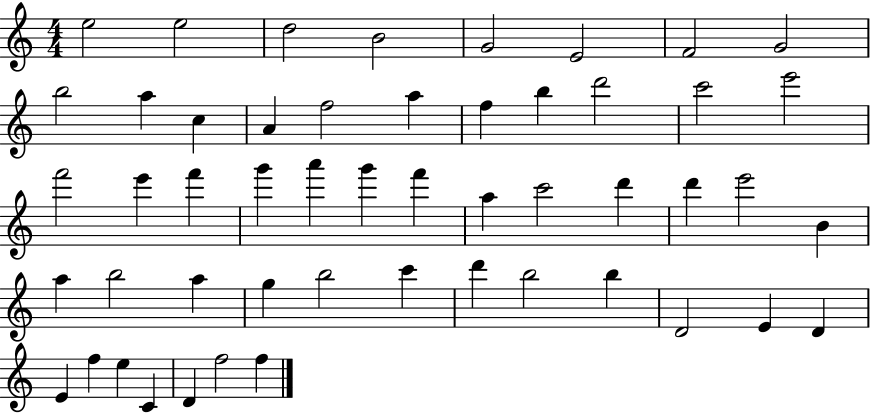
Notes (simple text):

E5/h E5/h D5/h B4/h G4/h E4/h F4/h G4/h B5/h A5/q C5/q A4/q F5/h A5/q F5/q B5/q D6/h C6/h E6/h F6/h E6/q F6/q G6/q A6/q G6/q F6/q A5/q C6/h D6/q D6/q E6/h B4/q A5/q B5/h A5/q G5/q B5/h C6/q D6/q B5/h B5/q D4/h E4/q D4/q E4/q F5/q E5/q C4/q D4/q F5/h F5/q